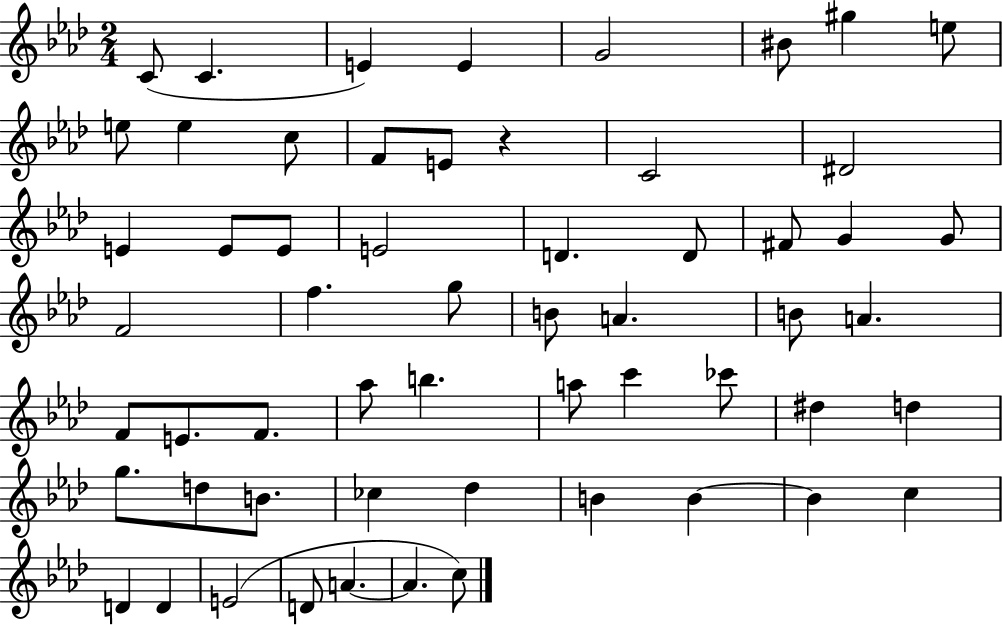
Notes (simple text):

C4/e C4/q. E4/q E4/q G4/h B#4/e G#5/q E5/e E5/e E5/q C5/e F4/e E4/e R/q C4/h D#4/h E4/q E4/e E4/e E4/h D4/q. D4/e F#4/e G4/q G4/e F4/h F5/q. G5/e B4/e A4/q. B4/e A4/q. F4/e E4/e. F4/e. Ab5/e B5/q. A5/e C6/q Cb6/e D#5/q D5/q G5/e. D5/e B4/e. Cb5/q Db5/q B4/q B4/q B4/q C5/q D4/q D4/q E4/h D4/e A4/q. A4/q. C5/e